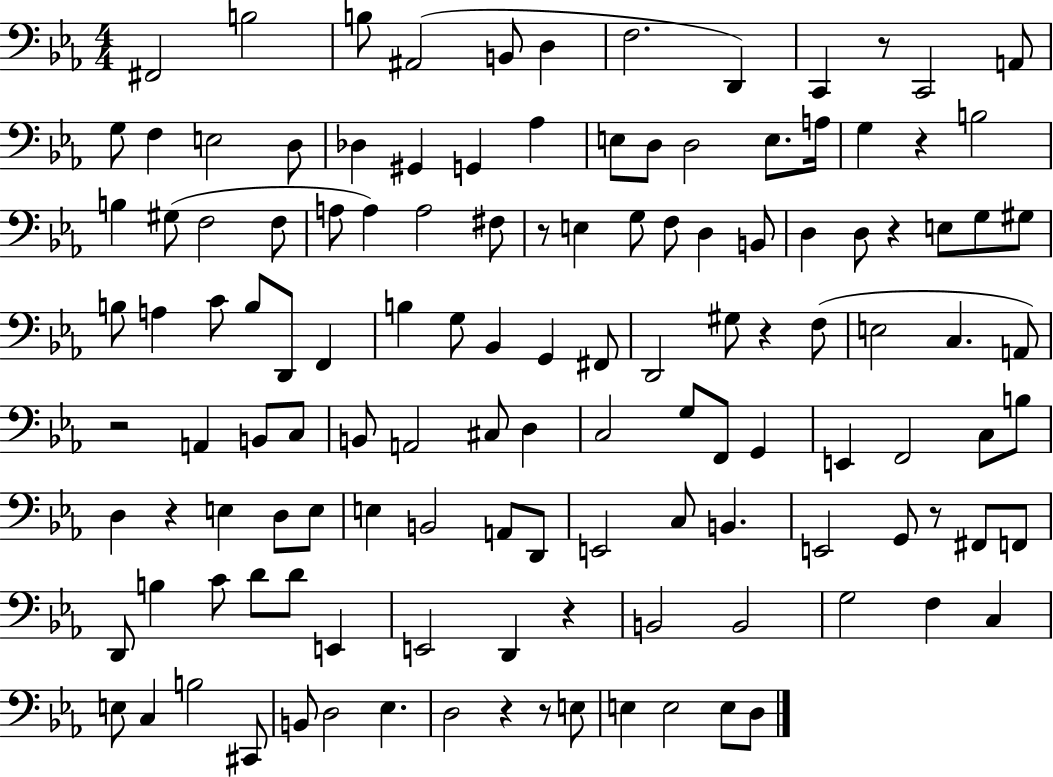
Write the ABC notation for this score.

X:1
T:
M:4/4
L:1/8
K:Eb clef=bass
^F,,4 =B,4 | =B, (^A,,4 =B,, D,2 | F,6 D,,2) | C,,2 z C,,4 =A,, |
G, F,2 =E,4 D, | _D,2 ^G,,2 =G,,2 A,2 | =E, D, D,4 =E,3/2 =A,/2 | G,2 z2 =B,4 |
=B,2 (^G, F,4 F, | =A, =A,2) =A,4 ^F, | z =E,2 G, F, D,2 =B,, | D,2 D, z2 =E, G, ^G, |
=B, =A,2 C =B, D,, F,,2 | =B,2 G, _B,,2 G,,2 ^F,, | D,,4 ^G, z2 (F, | =E,4 C,3 =A,,) |
z4 =A,,2 =B,, C, | =B,, =A,,4 ^C, D,2 | C,4 G, F,, G,,2 | =E,,2 F,,4 C, =B, |
D,2 z2 =E,2 D, =E, | =E,2 =B,,4 =A,, D,, | =E,,4 C, =B,,3 | =E,,4 G,, z ^F,, =F,, |
D,, =B,2 C D D =E,,2 | =E,,4 D,,2 z2 | =B,,4 =B,,4 | G,4 F,2 C,2 |
=E, C,2 =B,4 ^C,, | =B,, D,4 E,3 | D,4 z2 z =E, | =E,2 =E,4 =E, D, |]